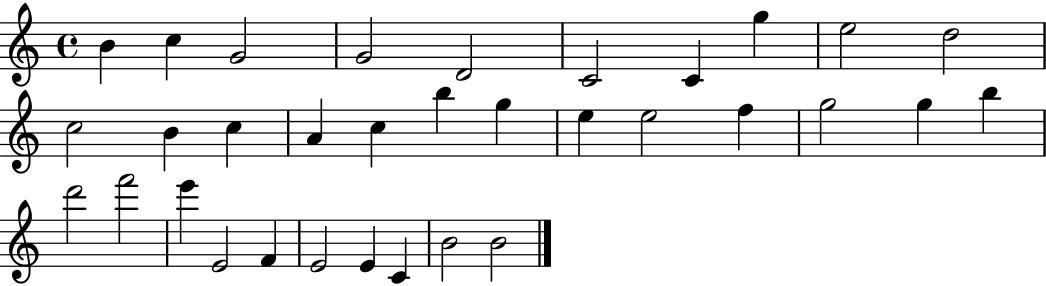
X:1
T:
M:C
L:1/8
K:C
B2 c2 G4 | G4 D4 | C4 C2 g2 | e4 d4 |
c4 B2 c2 | A2 c2 b2 g2 | e2 e4 f2 | g4 g2 b2 |
d'4 f'4 | e'2 E4 F2 | E4 E2 C2 | B4 B4 |]